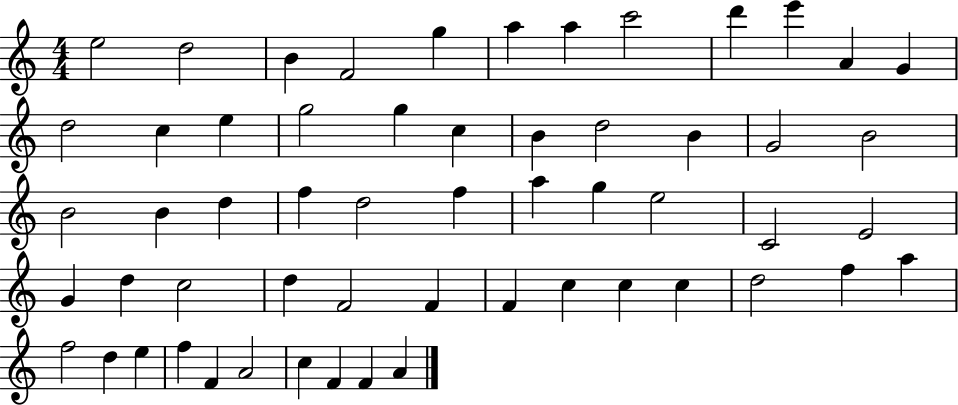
X:1
T:
M:4/4
L:1/8
K:C
e4 d4 | B2 F4 g2 | a2 a2 c'4 | d'2 e'2 A2 G2 |
d4 c2 e2 | g4 g2 c2 | B2 d4 B2 | G4 B4 |
B4 B2 d2 | f2 d4 f2 | a2 g2 e4 | C4 E4 |
G2 d2 c4 | d2 F4 F2 | F2 c2 c2 c2 | d4 f2 a2 |
f4 d2 e2 | f2 F2 A4 | c2 F2 F2 A2 |]